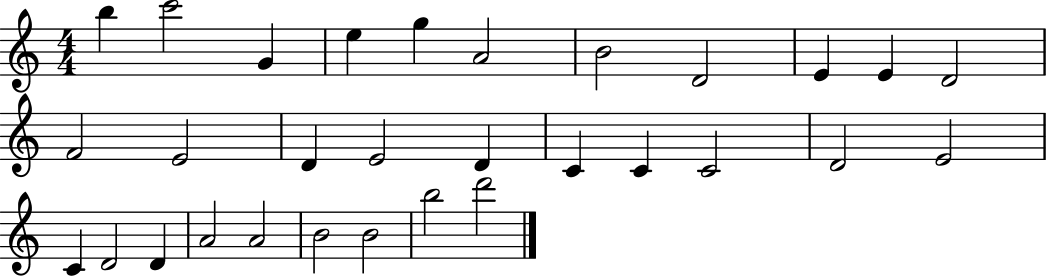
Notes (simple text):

B5/q C6/h G4/q E5/q G5/q A4/h B4/h D4/h E4/q E4/q D4/h F4/h E4/h D4/q E4/h D4/q C4/q C4/q C4/h D4/h E4/h C4/q D4/h D4/q A4/h A4/h B4/h B4/h B5/h D6/h